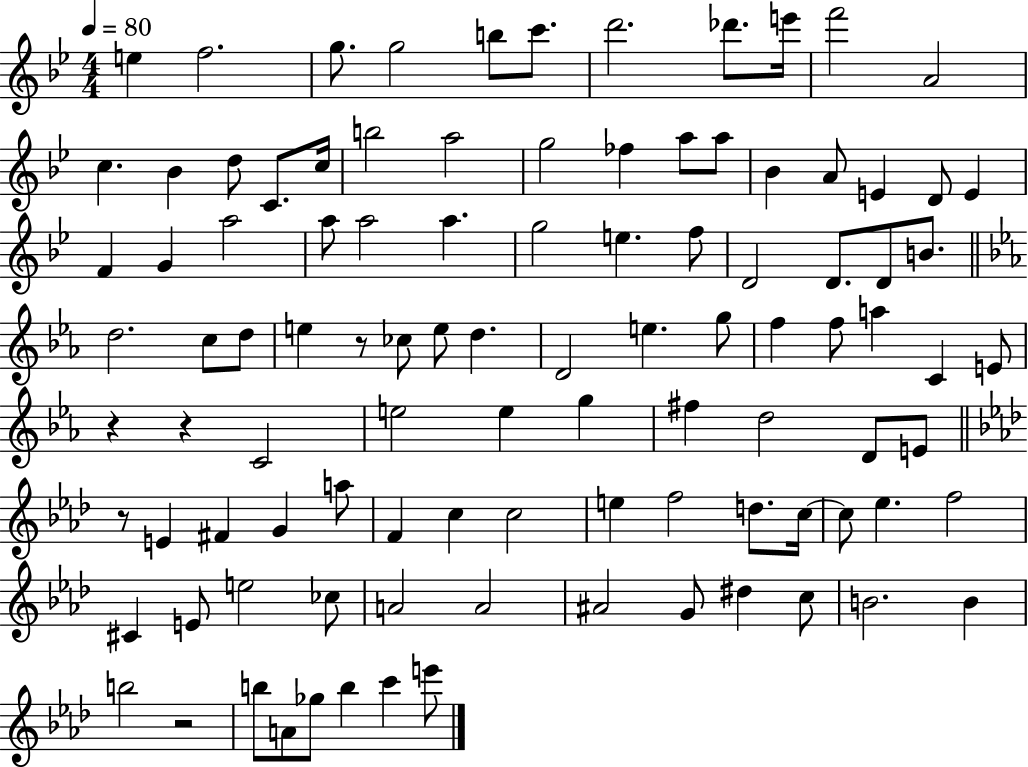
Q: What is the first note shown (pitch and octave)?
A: E5